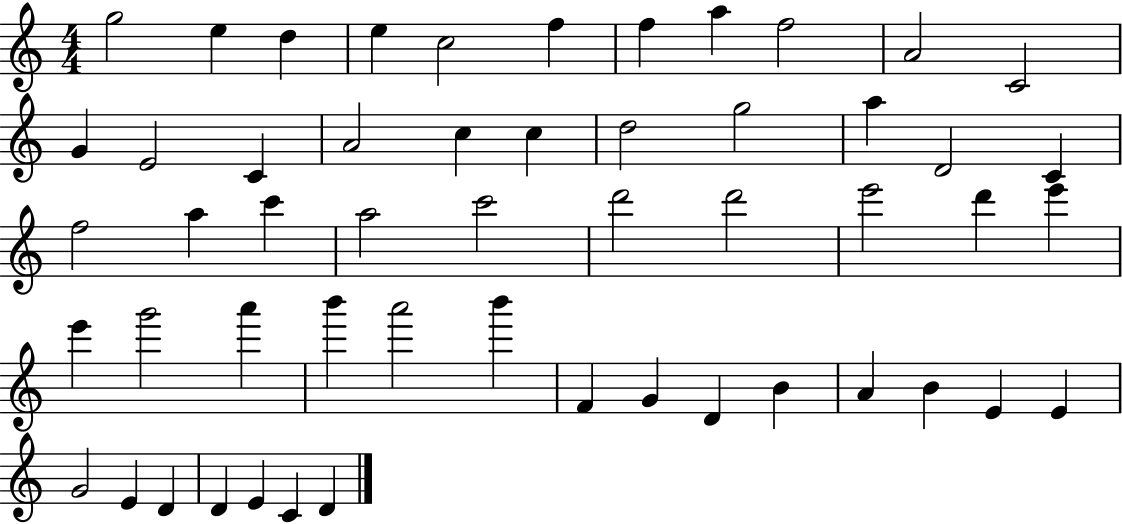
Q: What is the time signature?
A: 4/4